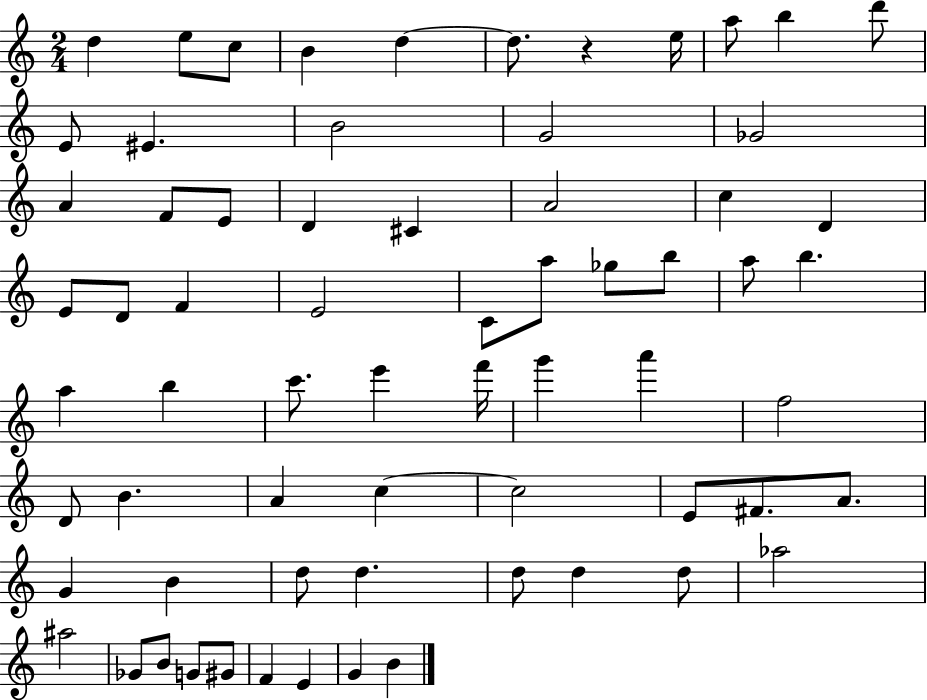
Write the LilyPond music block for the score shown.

{
  \clef treble
  \numericTimeSignature
  \time 2/4
  \key c \major
  d''4 e''8 c''8 | b'4 d''4~ | d''8. r4 e''16 | a''8 b''4 d'''8 | \break e'8 eis'4. | b'2 | g'2 | ges'2 | \break a'4 f'8 e'8 | d'4 cis'4 | a'2 | c''4 d'4 | \break e'8 d'8 f'4 | e'2 | c'8 a''8 ges''8 b''8 | a''8 b''4. | \break a''4 b''4 | c'''8. e'''4 f'''16 | g'''4 a'''4 | f''2 | \break d'8 b'4. | a'4 c''4~ | c''2 | e'8 fis'8. a'8. | \break g'4 b'4 | d''8 d''4. | d''8 d''4 d''8 | aes''2 | \break ais''2 | ges'8 b'8 g'8 gis'8 | f'4 e'4 | g'4 b'4 | \break \bar "|."
}